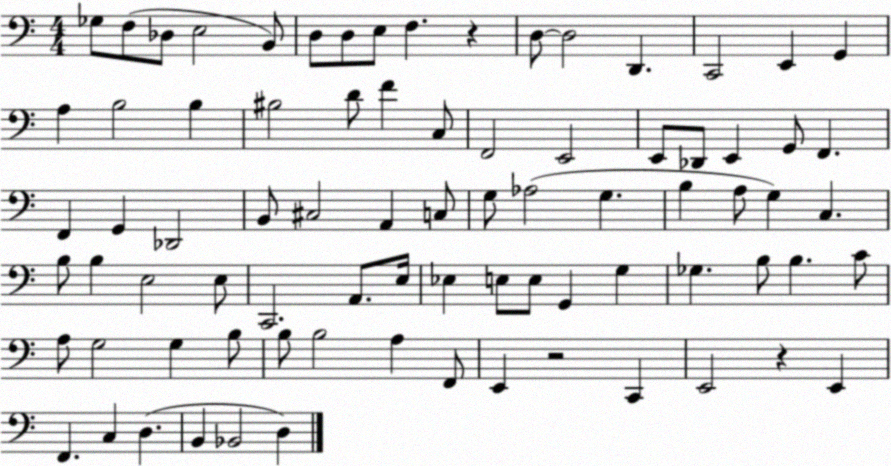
X:1
T:
M:4/4
L:1/8
K:C clef=bass
_G, (F, _D, E,4 B,,) | D, D, E, F,3 z2 | D,- D,4 D,,3 | C,,4 E,,2 G,,2 |
A,2 B,4 B,2 | ^B,4 D F2 C, | F,,4 E,,4 | E,, _D,, E,,2 G,, F,,3 |
F,,2 G,,2 _D,,4 | B,, ^C,4 A,,2 =C, | G, (_A,4 G,3 | B,2 A, G,2) C,3 |
B, B,2 E,4 E, | C,,6 A,,3/2 E,/2 | _E,2 =E, =E, G,,2 G,2 | _G,3 B, B,3 C |
A, G,4 G,2 B, | B, B,4 A,2 F,, | E,,2 z4 C,,2 | E,,4 z2 E,,2 |
F,,3 C,2 (D,3 | B,,2 _B,,4 D,2) |]